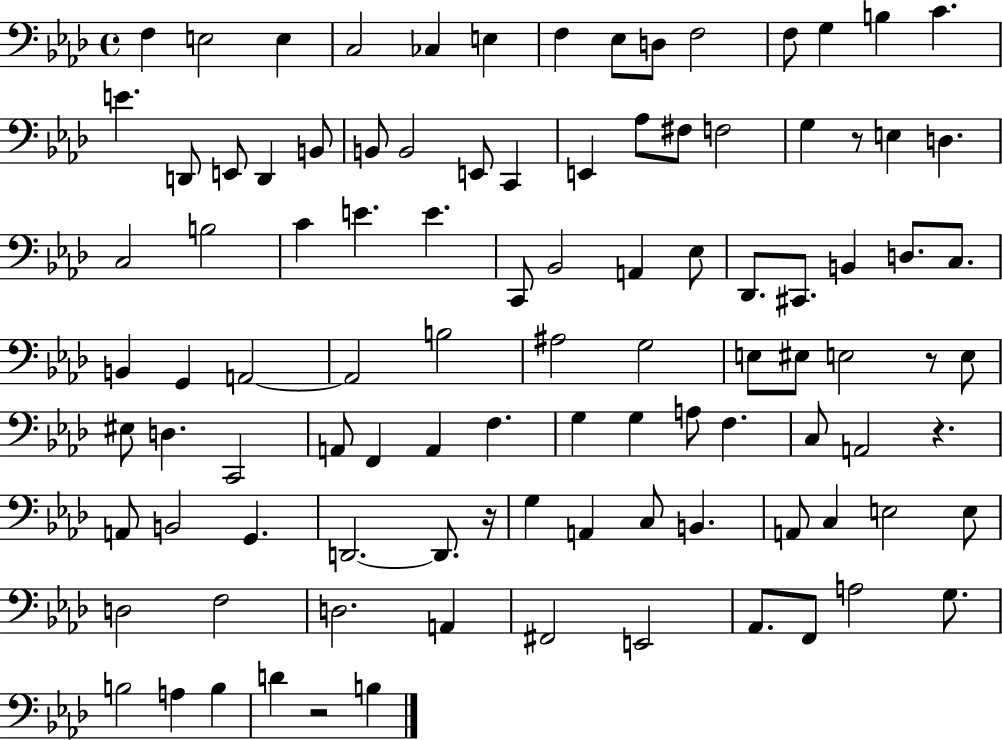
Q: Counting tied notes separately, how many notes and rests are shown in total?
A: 101